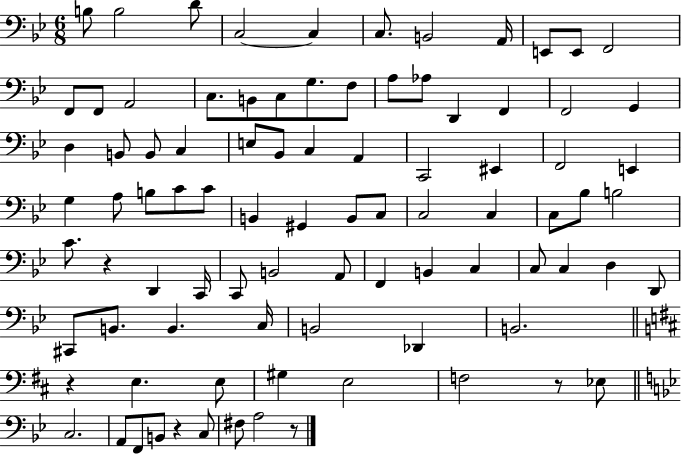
B3/e B3/h D4/e C3/h C3/q C3/e. B2/h A2/s E2/e E2/e F2/h F2/e F2/e A2/h C3/e. B2/e C3/e G3/e. F3/e A3/e Ab3/e D2/q F2/q F2/h G2/q D3/q B2/e B2/e C3/q E3/e Bb2/e C3/q A2/q C2/h E#2/q F2/h E2/q G3/q A3/e B3/e C4/e C4/e B2/q G#2/q B2/e C3/e C3/h C3/q C3/e Bb3/e B3/h C4/e. R/q D2/q C2/s C2/e B2/h A2/e F2/q B2/q C3/q C3/e C3/q D3/q D2/e C#2/e B2/e. B2/q. C3/s B2/h Db2/q B2/h. R/q E3/q. E3/e G#3/q E3/h F3/h R/e Eb3/e C3/h. A2/e F2/e B2/e R/q C3/e F#3/e A3/h R/e